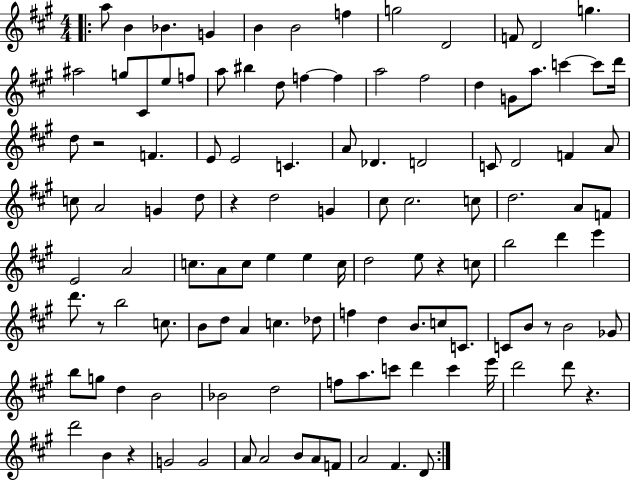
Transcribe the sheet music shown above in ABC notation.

X:1
T:
M:4/4
L:1/8
K:A
|: a B2 _B3 =G2 | B2 B4 =f2 | =g4 D4 | =F D4 =g3 |
^a4 =g C e =f | a ^b2 d =f2- =f2 | a4 f4 | d2 =G a3/2 =c'2- =c' d'/2 |
d z4 =F3 | E E4 =C3 | A _D3 =D4 | =C D4 =F2 A |
=c A4 =G2 d | z2 d4 =G2 | c c6 =c | d6 A =F |
E4 A4 | =c3/2 A =c e2 e2 =c/2 | d4 e z2 =c | b4 d'2 e'2 |
d'3/2 z b4 =c3/2 | B d A2 =c3 _d | =f2 d2 B3/2 =c =C3/2 | =C B z B4 _G |
b =g d2 B4 | _B4 d4 | =f a3/2 =c' d'2 =c'2 e'/2 | d'4 d' z3 |
d'4 B2 z2 | =G4 =G4 | A A4 B A =F | A4 F3 D :|